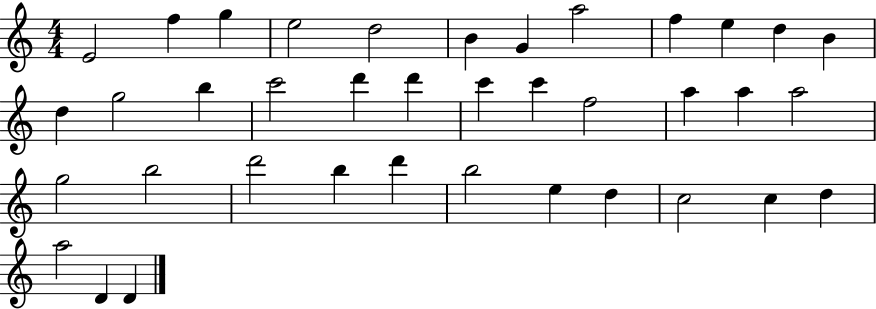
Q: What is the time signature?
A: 4/4